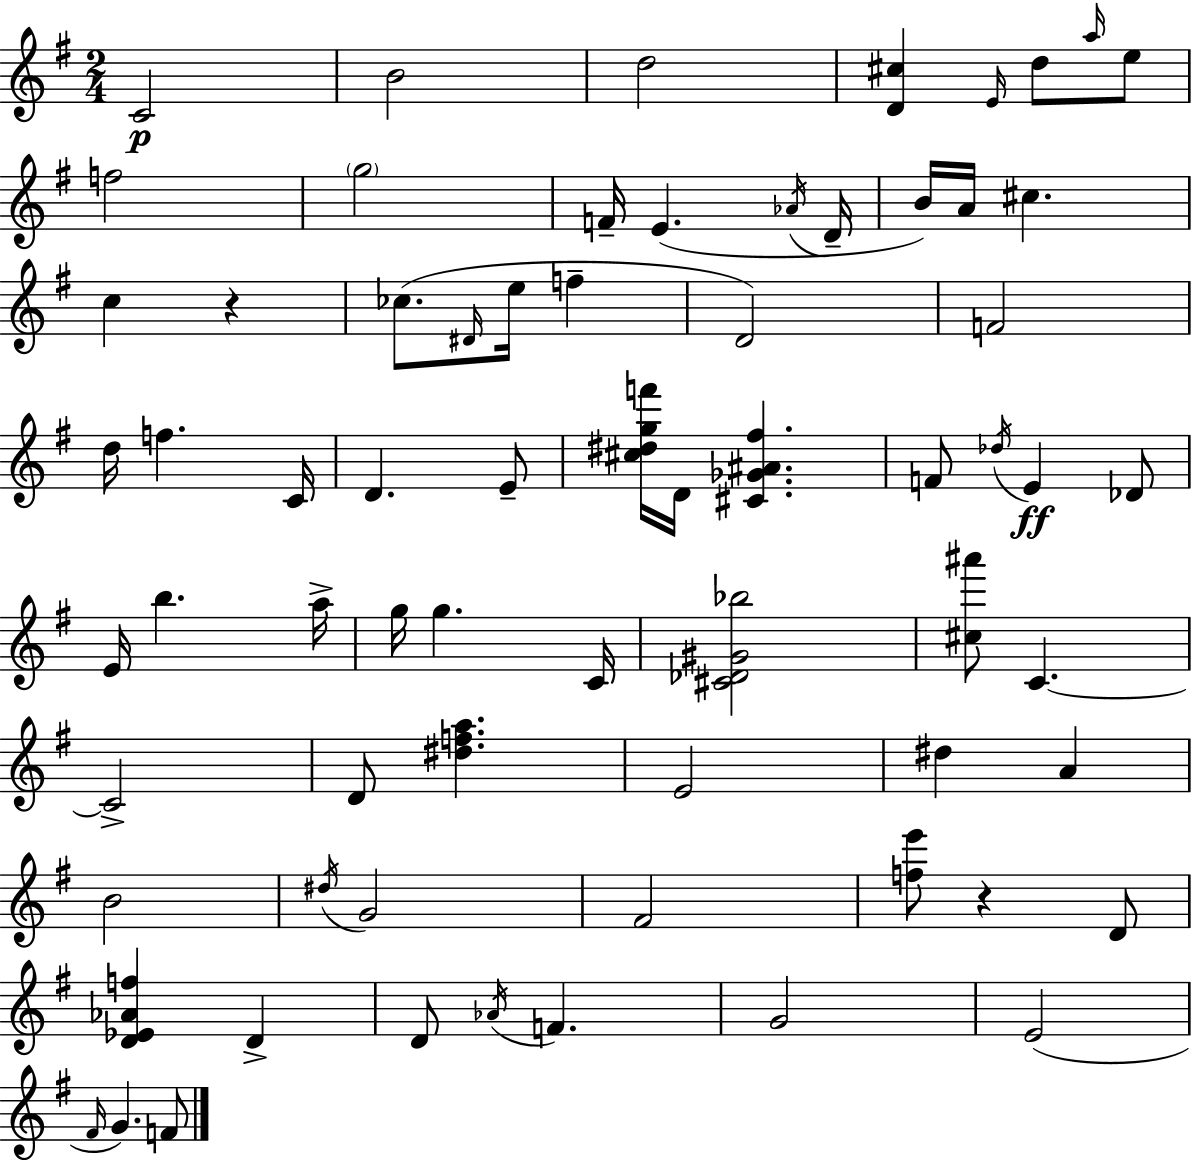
C4/h B4/h D5/h [D4,C#5]/q {E4/s} D5/e {A5/s} E5/e F5/h G5/h F4/s E4/q. {Ab4/s} D4/s B4/s A4/s C#5/q. C5/q R/q Cb5/e. {D#4/s} E5/s F5/q D4/h F4/h D5/s F5/q. C4/s D4/q. E4/e [C#5,D#5,G5,F6]/s D4/s [C#4,Gb4,A#4,F#5]/q. F4/e {Db5/s} E4/q Db4/e E4/s B5/q. A5/s G5/s G5/q. C4/s [C#4,Db4,G#4,Bb5]/h [C#5,A#6]/e C4/q. C4/h D4/e [D#5,F5,A5]/q. E4/h D#5/q A4/q B4/h {D#5/s} G4/h F#4/h [F5,E6]/e R/q D4/e [D4,Eb4,Ab4,F5]/q D4/q D4/e {Ab4/s} F4/q. G4/h E4/h {F#4/s} G4/q. F4/e